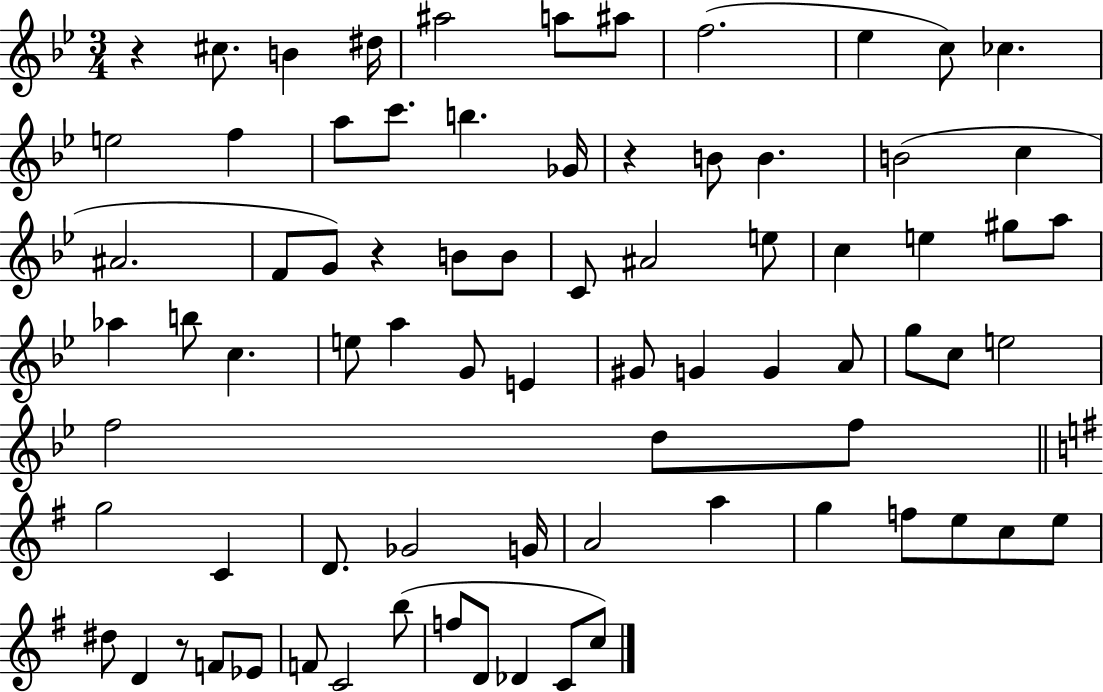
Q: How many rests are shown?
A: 4